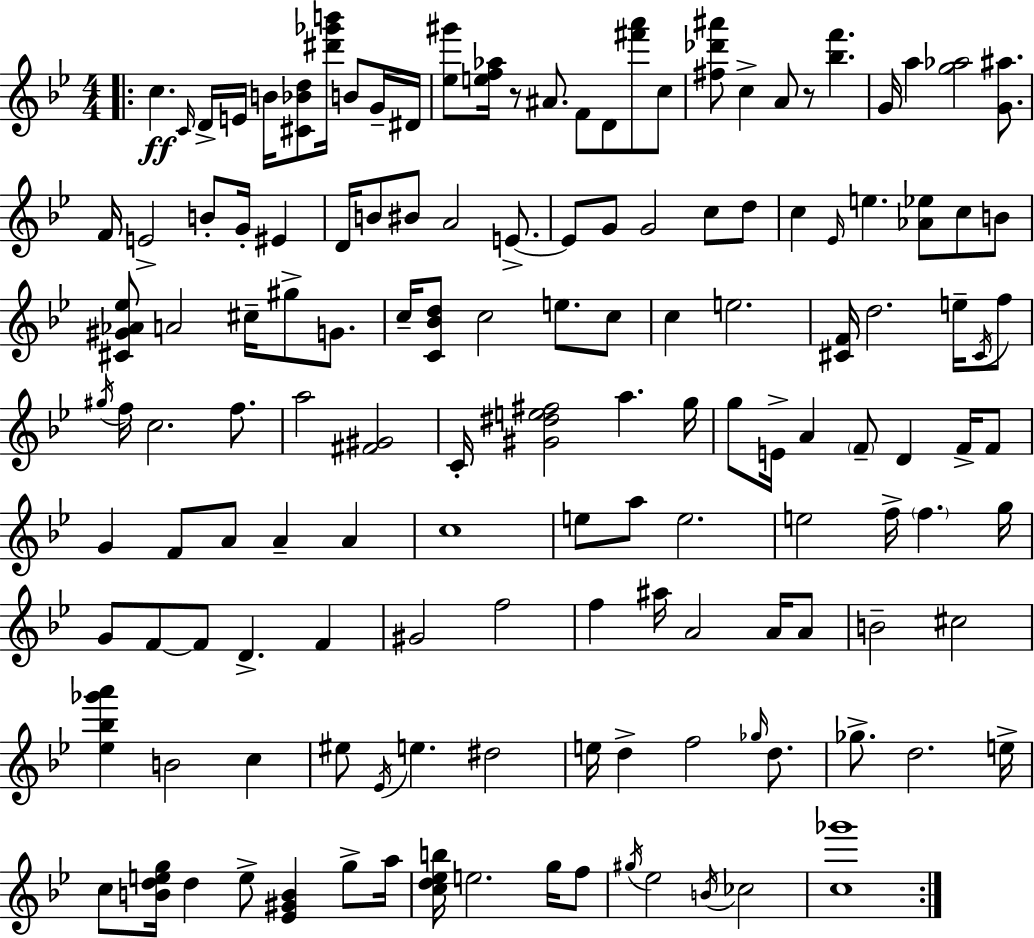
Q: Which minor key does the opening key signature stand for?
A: G minor